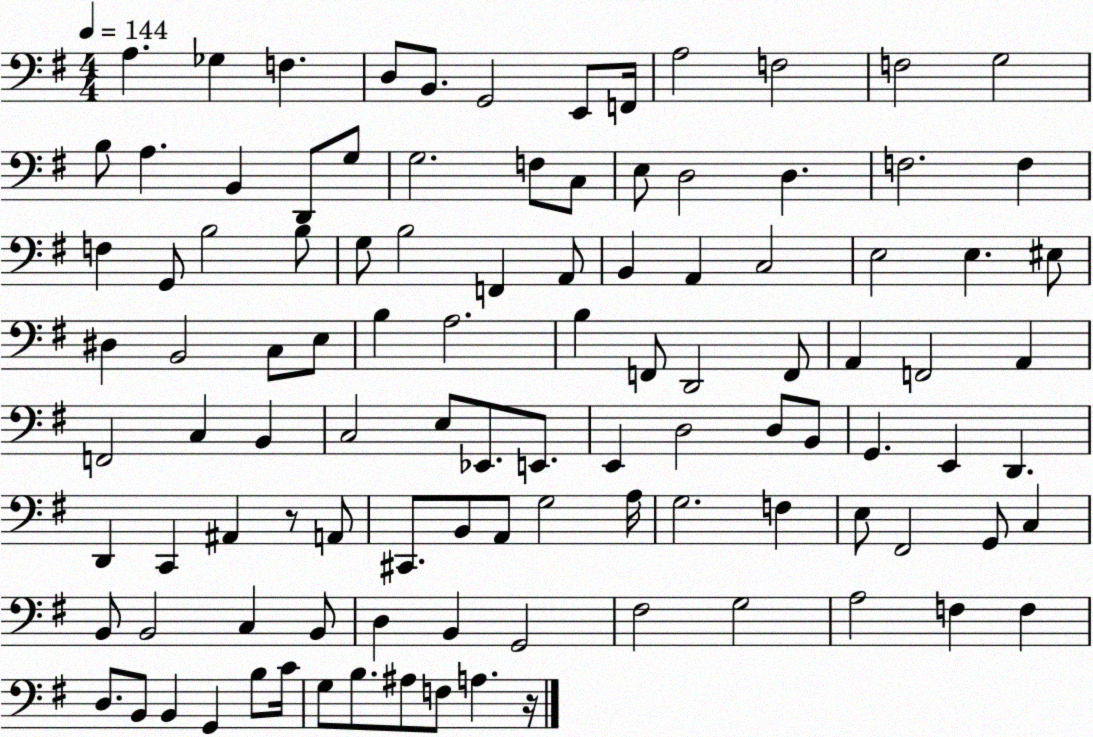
X:1
T:
M:4/4
L:1/8
Q:1/4=144
K:G clef=bass
A,3 _G,2 =F,3 | D, B,,3/2 G,,4 E,, =F,,/2 | A,4 =F,4 | =F,4 G,4 |
B, A,3 B,,2 D,, G, | G,6 =F, C, | E, D,4 D,3 | =F,6 =F,2 |
=F,2 G,, B,4 B, | G, B,4 =F,,2 A,, | B,,2 A,,2 C,4 | E,4 E,3 ^E, |
^D,2 B,,4 C, E, | B,2 A,6 | B,2 =F,, D,,4 =F,, | A,,2 =F,,4 A,,2 |
=F,,4 C,2 B,,2 | C,4 E, _E,,3/2 =E,,3/2 | E,,2 D,4 D, B,, | G,,3 E,,2 D,,3 |
D,,2 C,,2 ^A,,2 z =A,, | ^C,,3/2 B,, A,, G,4 A,/2 | G,6 =F,2 | E, F,,4 G,, C,2 |
B,, B,,4 C,2 B,, | D,2 B,,2 G,,4 | F,4 G,4 | A,4 =F,2 =F,2 |
D,3/2 B,, B,,2 G,,2 B, C/2 | G, B,3/2 ^A, =F, =A,3 z/2 |]